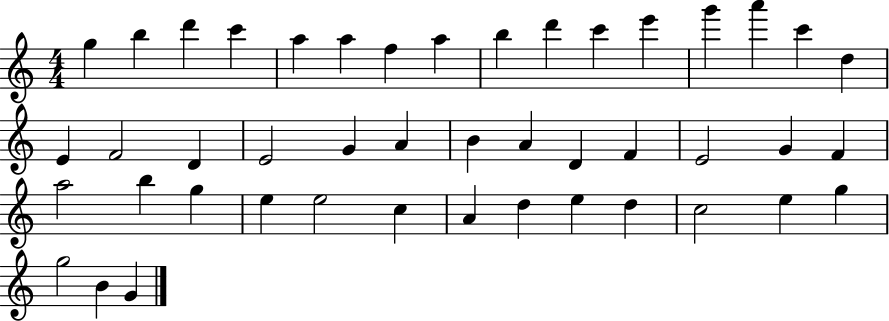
{
  \clef treble
  \numericTimeSignature
  \time 4/4
  \key c \major
  g''4 b''4 d'''4 c'''4 | a''4 a''4 f''4 a''4 | b''4 d'''4 c'''4 e'''4 | g'''4 a'''4 c'''4 d''4 | \break e'4 f'2 d'4 | e'2 g'4 a'4 | b'4 a'4 d'4 f'4 | e'2 g'4 f'4 | \break a''2 b''4 g''4 | e''4 e''2 c''4 | a'4 d''4 e''4 d''4 | c''2 e''4 g''4 | \break g''2 b'4 g'4 | \bar "|."
}